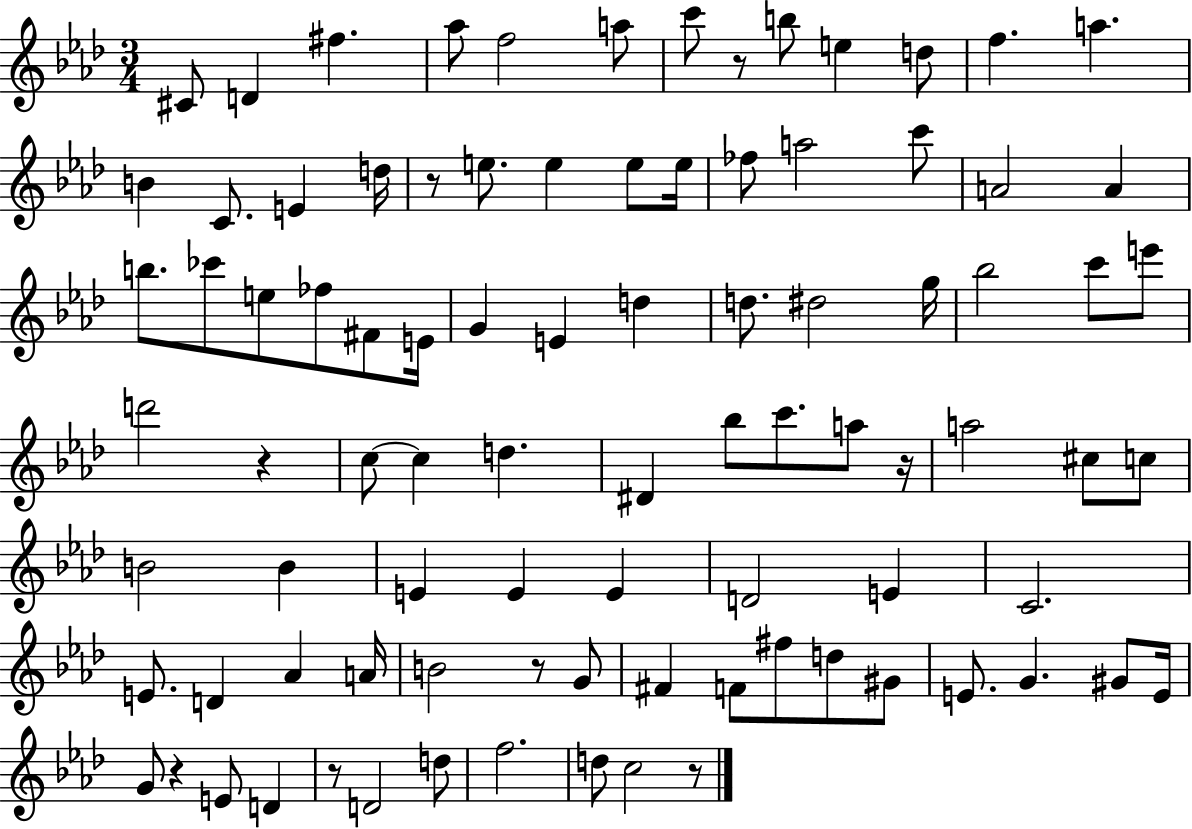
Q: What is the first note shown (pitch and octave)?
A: C#4